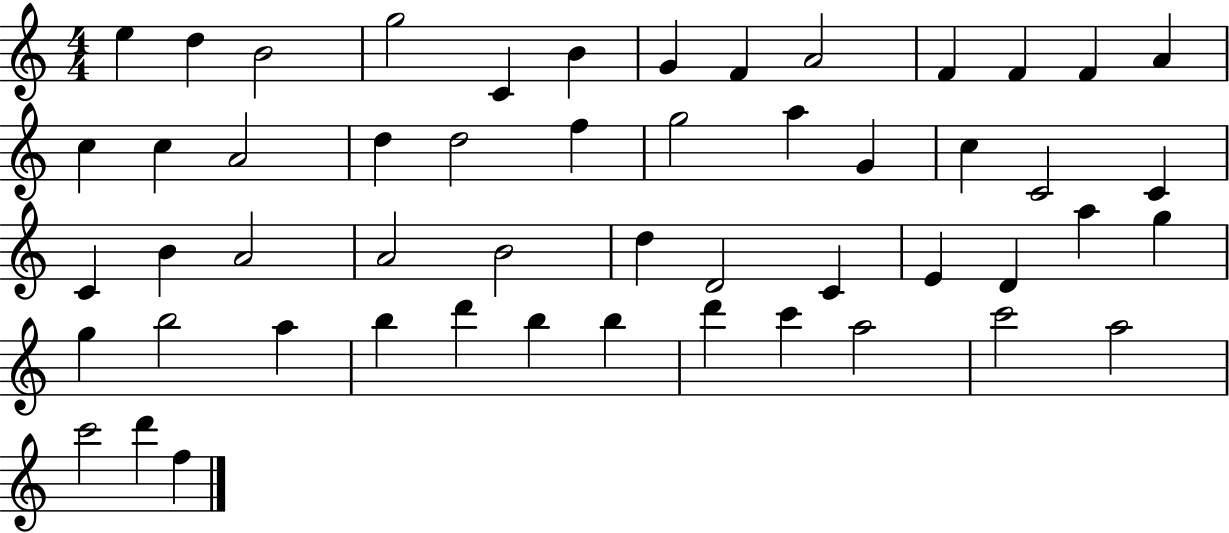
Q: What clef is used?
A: treble